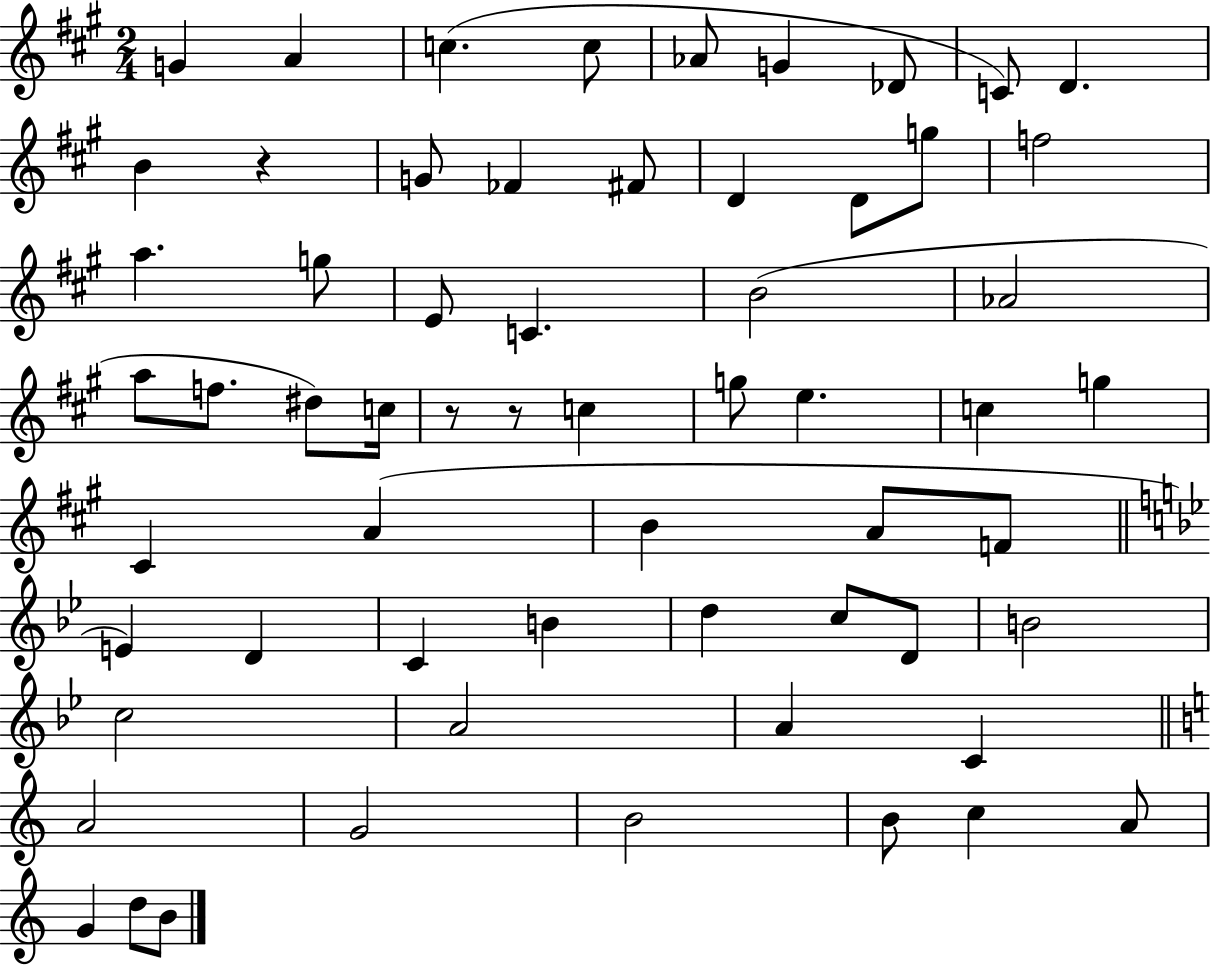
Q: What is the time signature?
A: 2/4